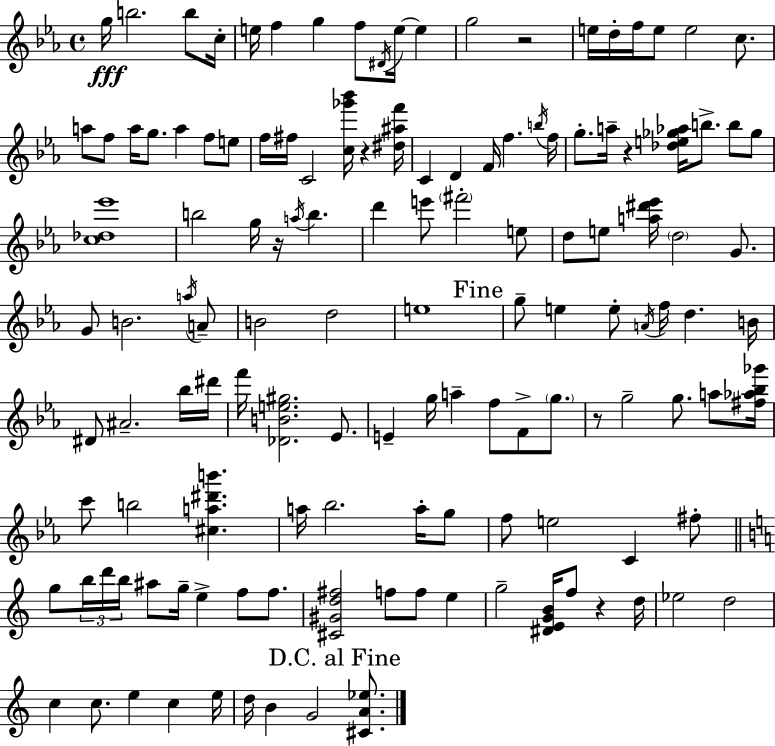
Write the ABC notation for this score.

X:1
T:
M:C
L:1/8
K:Eb
!fff!g/2 =b6 =b .c/2 | =e/2 f2 g2 f {/^D/2} =e/2- =e2 | g4 z4 | =e/2 .d/2 f/2 =e =e4 c3/2 |
=a f =a/2 g3/2 =a2 f =e | f/2 ^f/2 C4 [c_g'b']/2 z2 [^d^a=f']/2 | C2 D2 F/2 f3 {/=b/2} f/2 | .g3/2 !tenuto!=a/2 z2 [_d=e_g_a]/2 !accent!=b3/2 =b _g |
[c_de']8 | =b4 g/2 z/2 {/=a/2} =b3 | d'2 =e' .^f'4 =e | d =e [=a^d'_e']/2 =d4 G3/2 |
G =B6 {/=a/2} !tenuto!=A | =B4 d4 | =e8 "^Fine"| !tenuto!g =e2 .=e {/=A/2} f/2 d3 =B/2 |
^D !tenuto!^A6 b/2 ^d'/2 | f'/2 [_D=B=e^g]6 _E3/2 | !tenuto!=E2 g/2 !tenuto!=a2 f !accent!F g3/2 | z !tenuto!g4 g3/2 =a [^f_ab_g']/2 |
c' =b4 [^c=a^d'=b']3 | =a/2 b6 .=a/2 g | f =e4 C2 .^f ||
K:C
g (3b/2 d'/2 b/2 ^a !tenuto!g/2 !accent!e2 f f3/2 | [^C^Gd^f]4 =f =f e2 | !tenuto!g4 [^DEGB]/2 f z2 =d/2 | _e4 d4 |
c2 c3/2 e2 c2 e/2 | d/2 B2 G4 [^CA_e]3/2 "^D.C. al Fine"|]